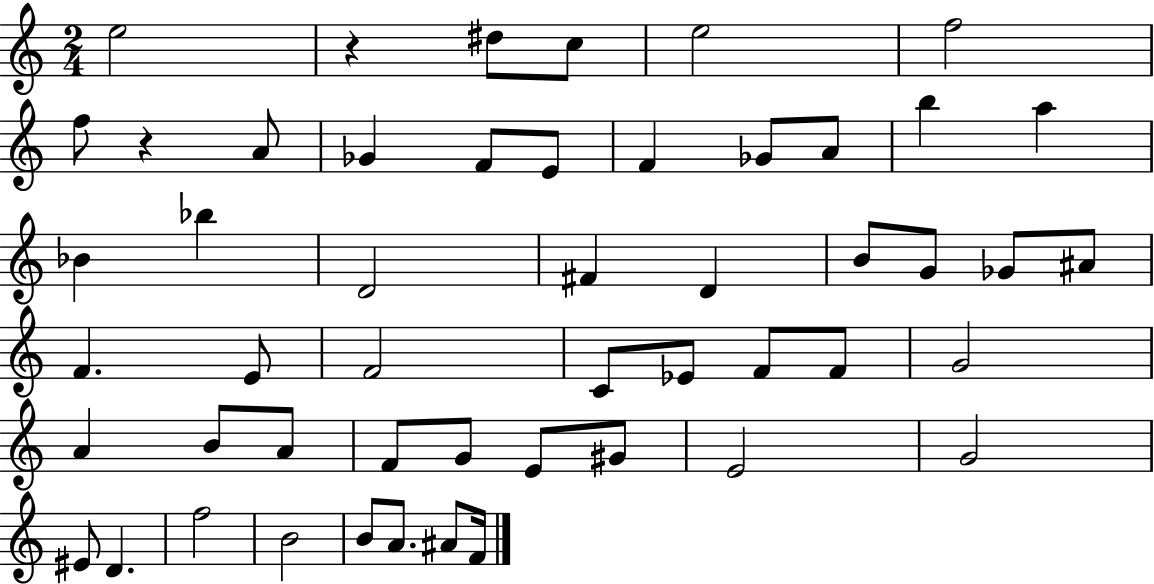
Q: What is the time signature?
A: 2/4